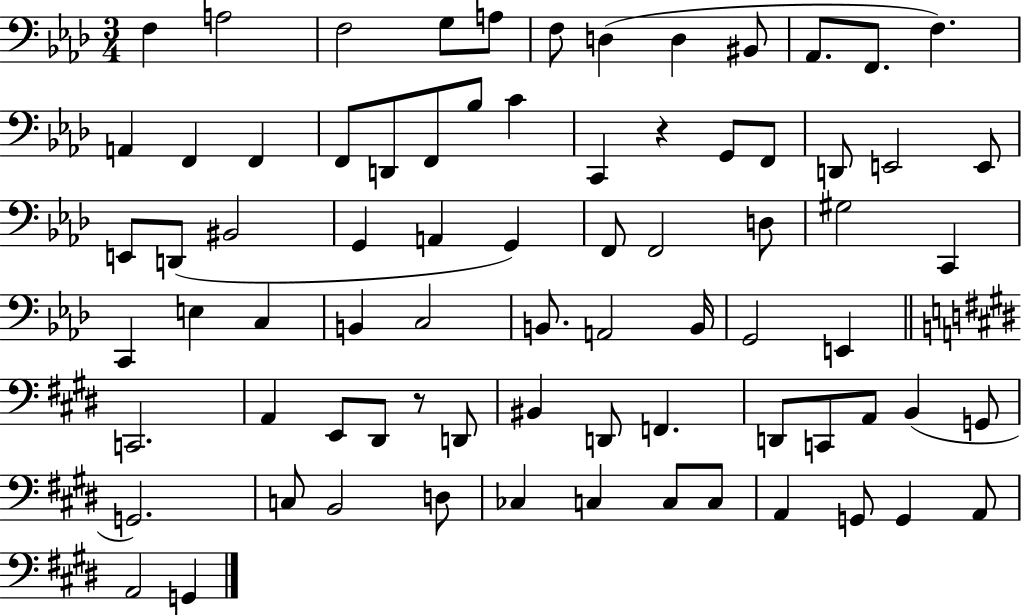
F3/q A3/h F3/h G3/e A3/e F3/e D3/q D3/q B#2/e Ab2/e. F2/e. F3/q. A2/q F2/q F2/q F2/e D2/e F2/e Bb3/e C4/q C2/q R/q G2/e F2/e D2/e E2/h E2/e E2/e D2/e B#2/h G2/q A2/q G2/q F2/e F2/h D3/e G#3/h C2/q C2/q E3/q C3/q B2/q C3/h B2/e. A2/h B2/s G2/h E2/q C2/h. A2/q E2/e D#2/e R/e D2/e B#2/q D2/e F2/q. D2/e C2/e A2/e B2/q G2/e G2/h. C3/e B2/h D3/e Cb3/q C3/q C3/e C3/e A2/q G2/e G2/q A2/e A2/h G2/q